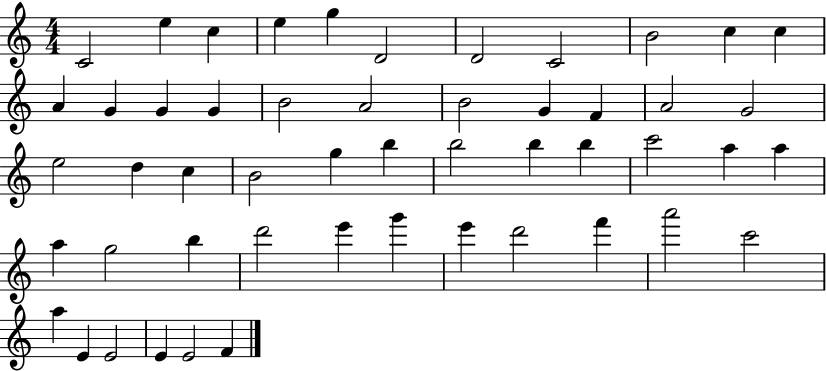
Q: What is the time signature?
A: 4/4